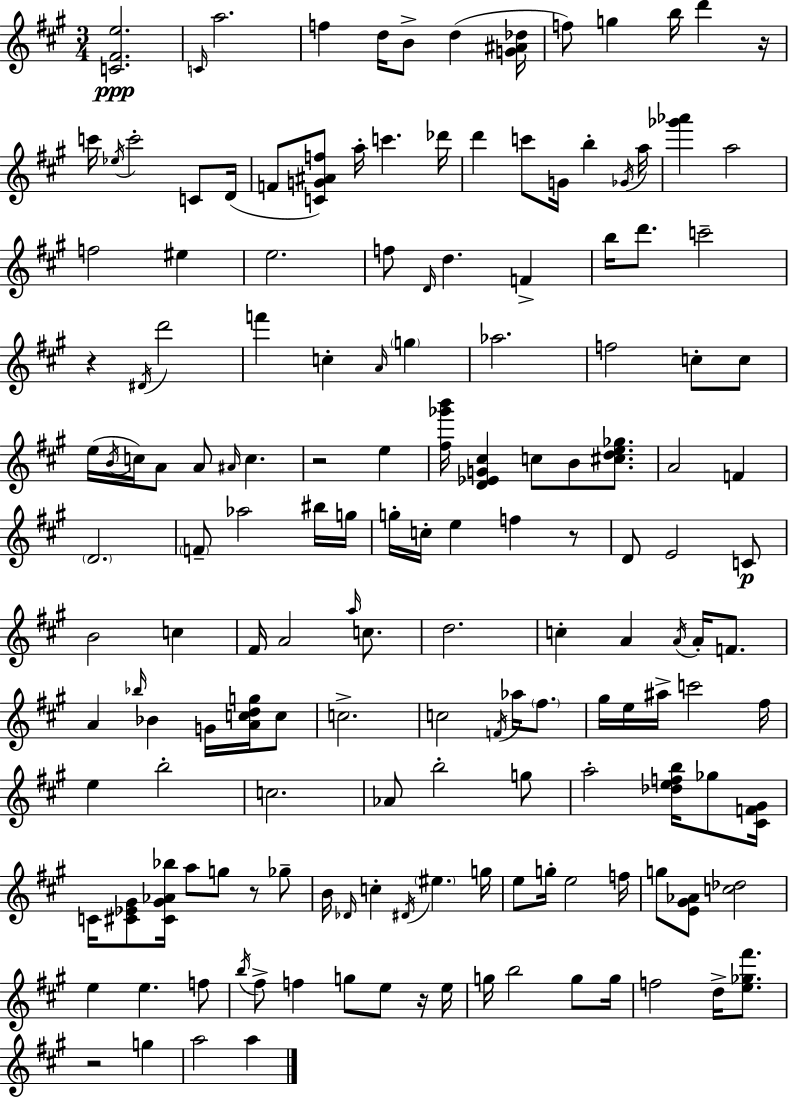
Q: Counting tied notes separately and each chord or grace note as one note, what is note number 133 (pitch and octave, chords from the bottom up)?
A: [E4,G#4,Ab4]